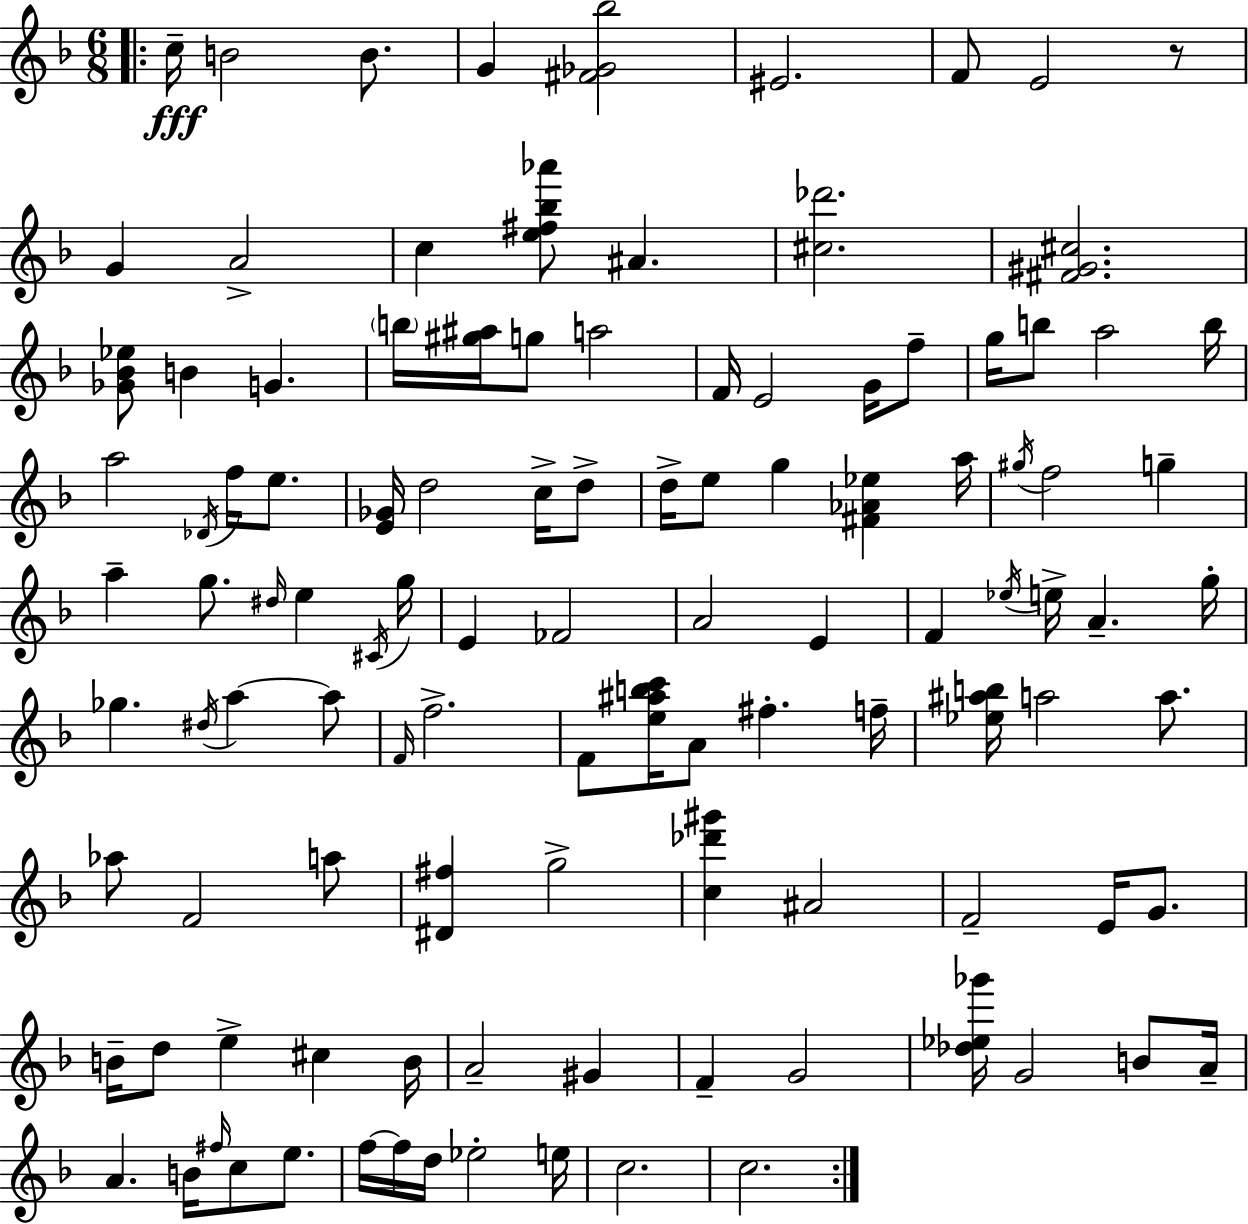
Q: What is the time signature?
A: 6/8